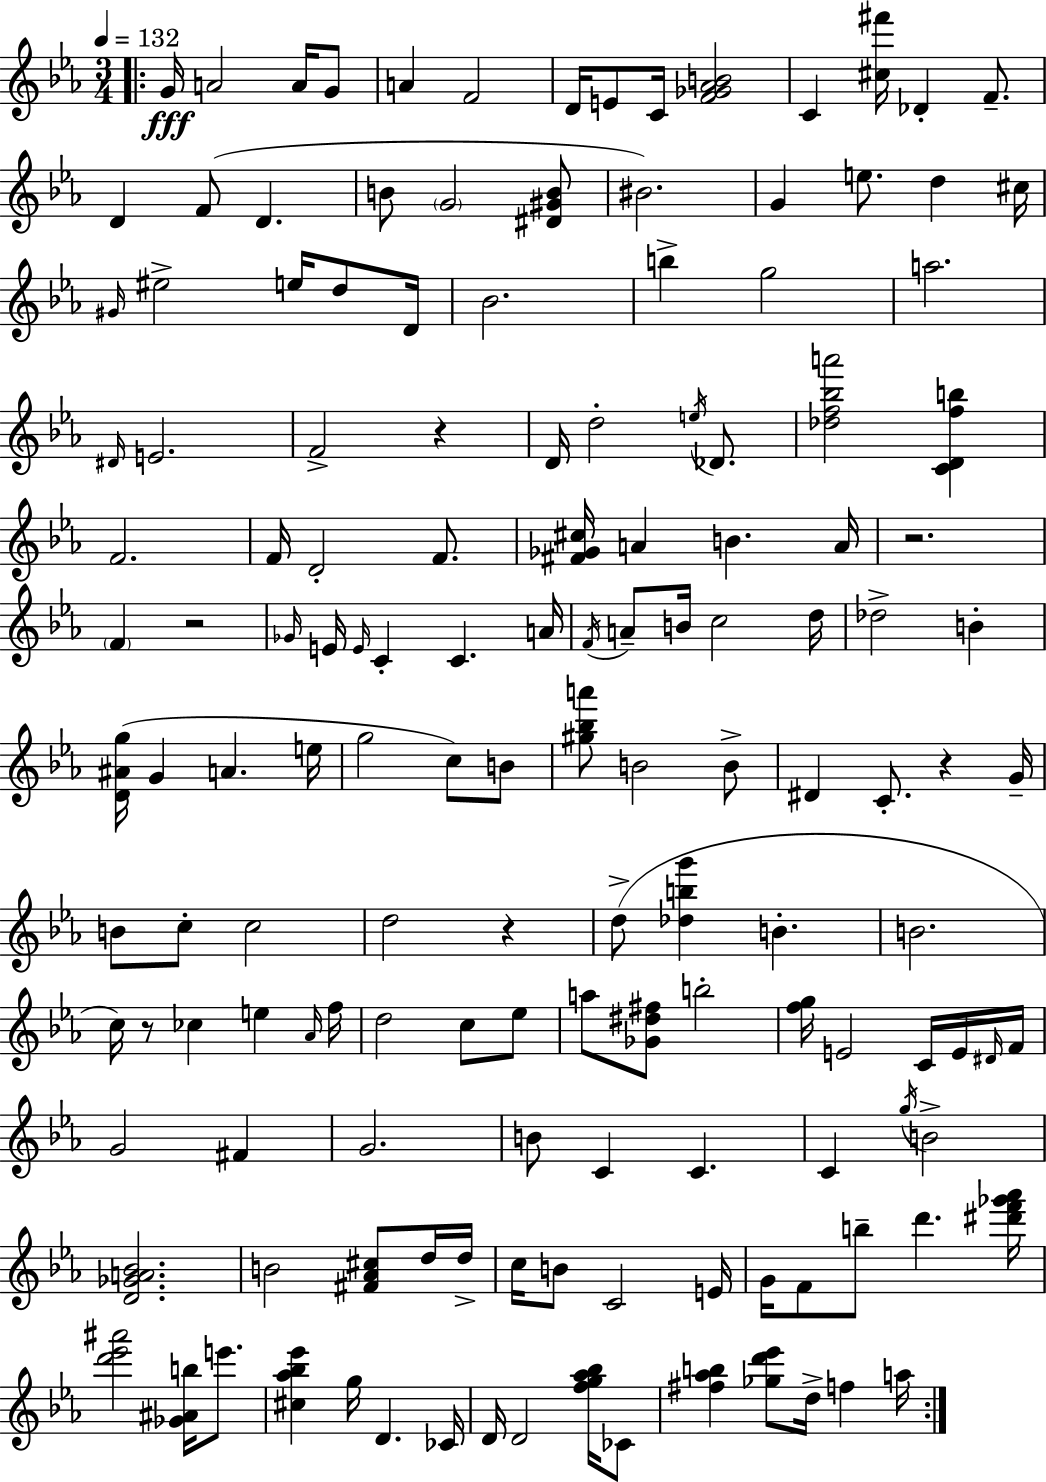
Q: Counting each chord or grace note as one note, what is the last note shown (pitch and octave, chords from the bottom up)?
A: A5